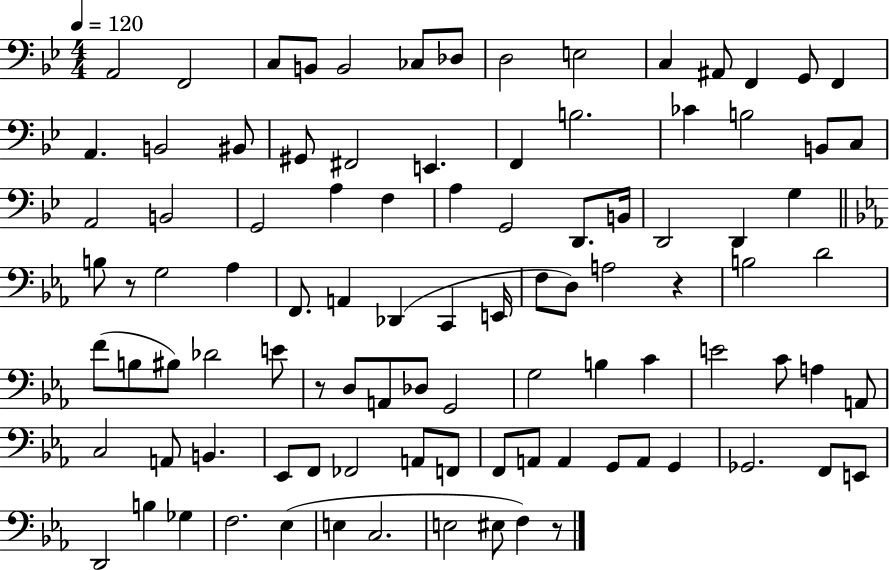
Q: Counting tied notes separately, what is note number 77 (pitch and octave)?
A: A2